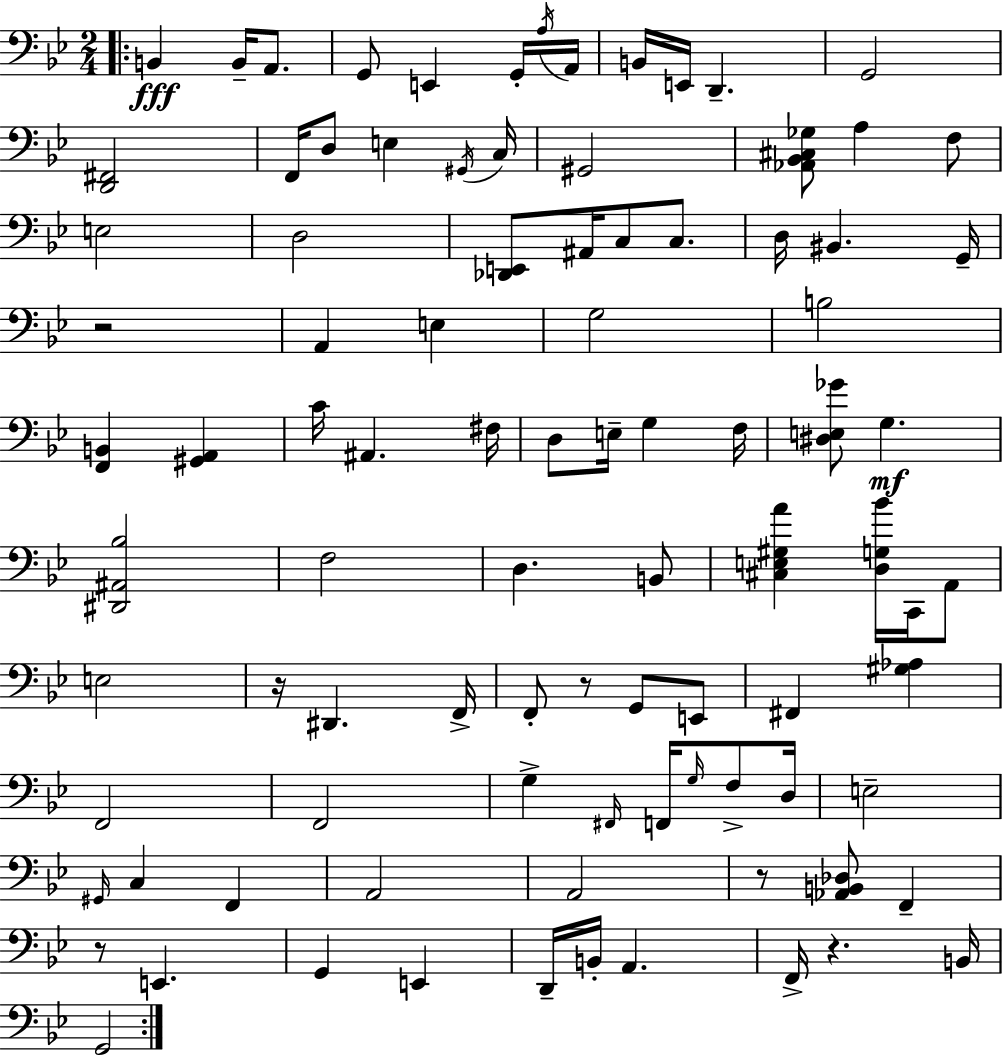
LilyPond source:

{
  \clef bass
  \numericTimeSignature
  \time 2/4
  \key bes \major
  \repeat volta 2 { \bar ".|:" b,4\fff b,16-- a,8. | g,8 e,4 g,16-. \acciaccatura { a16 } a,16 | b,16 e,16 d,4.-- | g,2 | \break <d, fis,>2 | f,16 d8 e4 \acciaccatura { gis,16 } c16 | gis,2 | <aes, bes, cis ges>8 a4 f8 | \break e2 | d2 | <des, e,>8 ais,16 c8 c8. | d16 bis,4. g,16-- | \break r2 | a,4 e4 | g2 | b2 | \break <f, b,>4 <gis, a,>4 | c'16 ais,4. fis16 | d8 e16-- g4 f16 | <dis e ges'>8 g4.\mf | \break <dis, ais, bes>2 | f2 | d4. b,8 | <cis e gis a'>4 <d g bes'>16 c,16 a,8 | \break e2 | r16 dis,4. f,16-> | f,8-. r8 g,8 e,8 | fis,4 <gis aes>4 | \break f,2 | f,2 | g4-> \grace { fis,16 } f,16 \grace { g16 } f8-> d16 | e2-- | \break \grace { gis,16 } c4 f,4 | a,2 | a,2 | r8 <aes, b, des>8 f,4-- | \break r8 e,4. | g,4 e,4 | d,16-- b,16-. a,4. | f,16-> r4. b,16 | \break g,2 | }
}